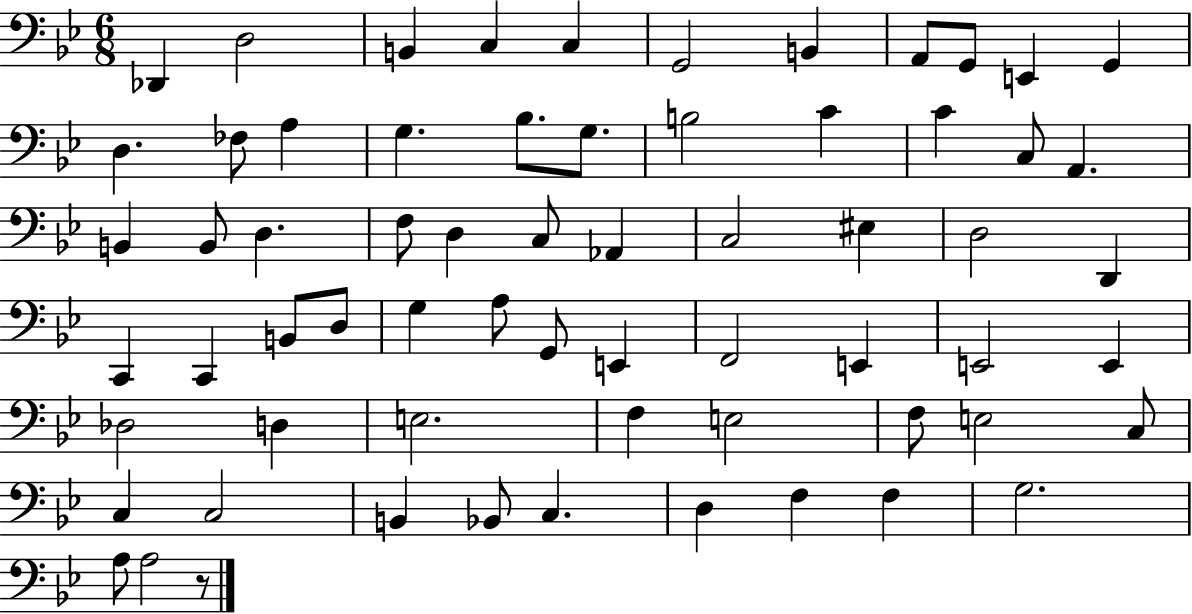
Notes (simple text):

Db2/q D3/h B2/q C3/q C3/q G2/h B2/q A2/e G2/e E2/q G2/q D3/q. Fb3/e A3/q G3/q. Bb3/e. G3/e. B3/h C4/q C4/q C3/e A2/q. B2/q B2/e D3/q. F3/e D3/q C3/e Ab2/q C3/h E#3/q D3/h D2/q C2/q C2/q B2/e D3/e G3/q A3/e G2/e E2/q F2/h E2/q E2/h E2/q Db3/h D3/q E3/h. F3/q E3/h F3/e E3/h C3/e C3/q C3/h B2/q Bb2/e C3/q. D3/q F3/q F3/q G3/h. A3/e A3/h R/e